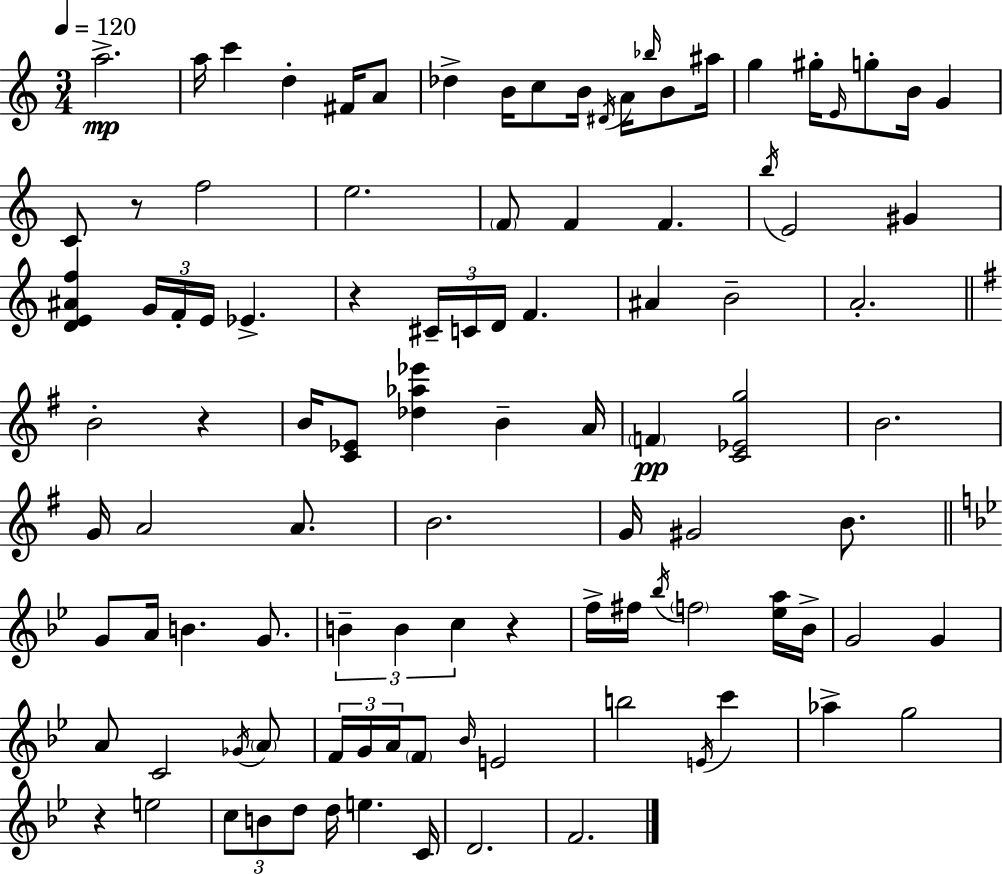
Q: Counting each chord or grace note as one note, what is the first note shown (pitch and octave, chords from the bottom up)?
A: A5